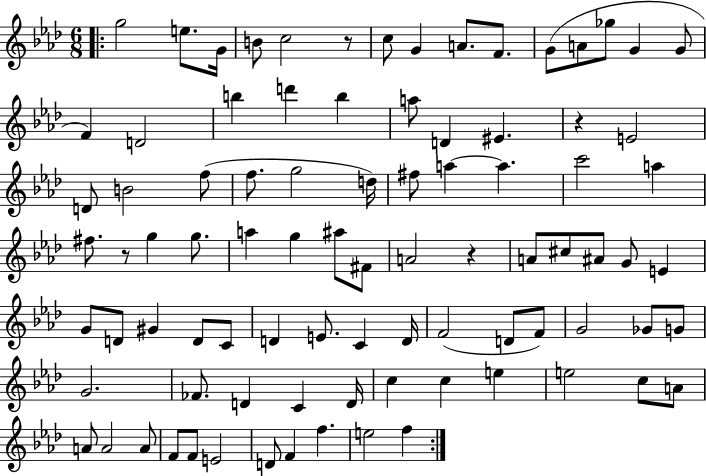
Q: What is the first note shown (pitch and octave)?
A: G5